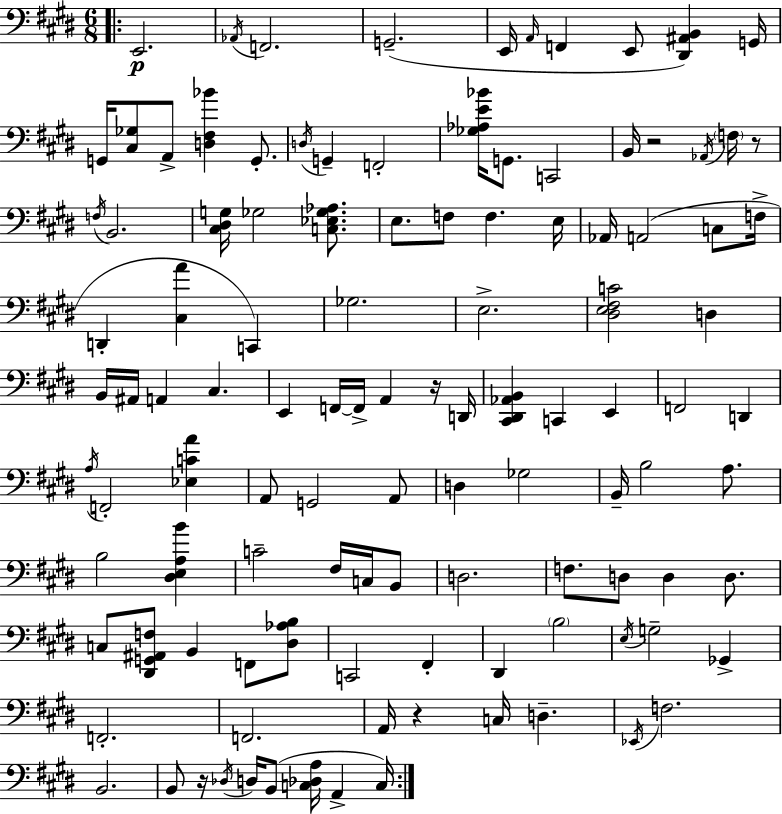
X:1
T:
M:6/8
L:1/8
K:E clef=bass
|: !p!E,,6 | {/_A,,/2} =F,,6 | (!tenuto!=G,,6 | E,,/2 {A,,/2} =F,,2 E,, [D,,^A,,B,,]2) =G,,/2 |
=G,,/2 [C,_G,] !accent!A,, [=D,F,_B]2 .=G,,3/2 | {/=D,/2} !tenuto!=G,,2 .=F,,4 | [_G,_A,E_B]/2 =G,,3/2 =C,,4 | B,,/2 z4 {/_A,,/2} =F,/2 z |
{/=F,/2} B,,6 | [C,D,=G,]/2 _G,4 [=C,_E,_G,_A,]3/2 | E,3/2 =F, =F,3 E,/2 | _A,,/2 (=A,,4 =C, !accent!=F,/2 |
.=D,,2 [C,A]2 =C,,2) | _G,6 | !accent!E,6 | [D,E,F,=C]4 =D,2 |
B,,/2 ^A,,/2 =A,,2 C,3 | E,,2 =F,,/2- !accent!=F,,/2 A,,2 z/2 =D,,/2 | [C,,D,,_A,,B,,]2 =C,,2 E,,2 | =F,,4 =D,,2 |
{/A,/2} .=F,,4 [_E,=CA]2 | A,, =G,,4 A,, | =D,2 _G,4 | !tenuto!B,,/2 B,4 A,3/2 |
B,4 [D,E,A,B]2 | !tenuto!=C4 F,/2 =C,/2 B,, | =D,6 | =F,3/2 =D, =D,2 =D,3/2 |
=C, [D,,=G,,^A,,=F,] B,,2 =F,, [D,_A,B,] | =C,,4 .F,,2 | D,,2 B,4 | {/E,/2} !tenuto!=G,4 !accent!_G,,2 |
.=F,,6 | =F,,6 | A,,/2 z2 =C,/2 !tenuto!=D,3 | {/_E,,/2} =F,6 |
B,,6 | B,, z/2 {/_D,/2} =D,/2 (B,, [=C,_D,A,]/2 !accent!A,,2 =C,/2) :|